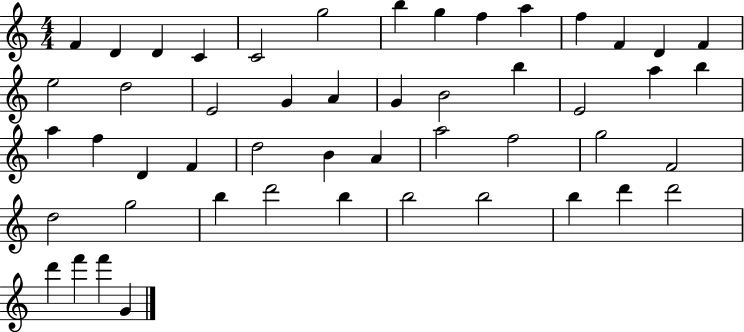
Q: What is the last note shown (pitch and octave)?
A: G4